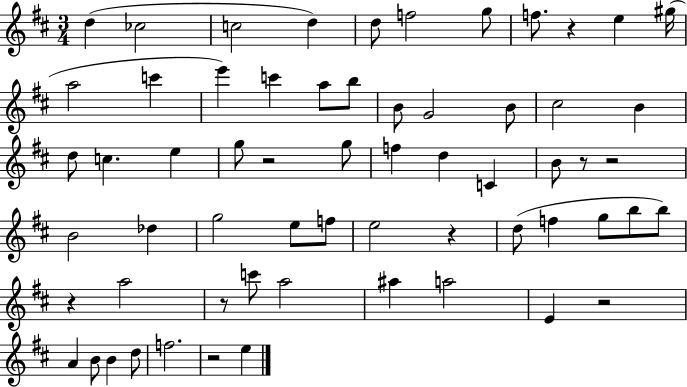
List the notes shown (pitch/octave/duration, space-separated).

D5/q Cb5/h C5/h D5/q D5/e F5/h G5/e F5/e. R/q E5/q G#5/s A5/h C6/q E6/q C6/q A5/e B5/e B4/e G4/h B4/e C#5/h B4/q D5/e C5/q. E5/q G5/e R/h G5/e F5/q D5/q C4/q B4/e R/e R/h B4/h Db5/q G5/h E5/e F5/e E5/h R/q D5/e F5/q G5/e B5/e B5/e R/q A5/h R/e C6/e A5/h A#5/q A5/h E4/q R/h A4/q B4/e B4/q D5/e F5/h. R/h E5/q